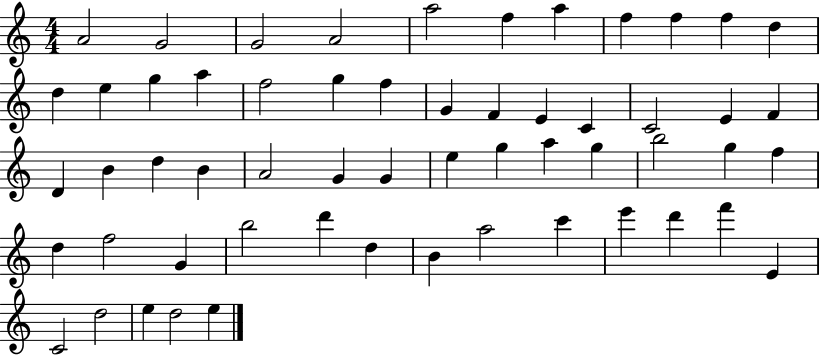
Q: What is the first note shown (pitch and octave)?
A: A4